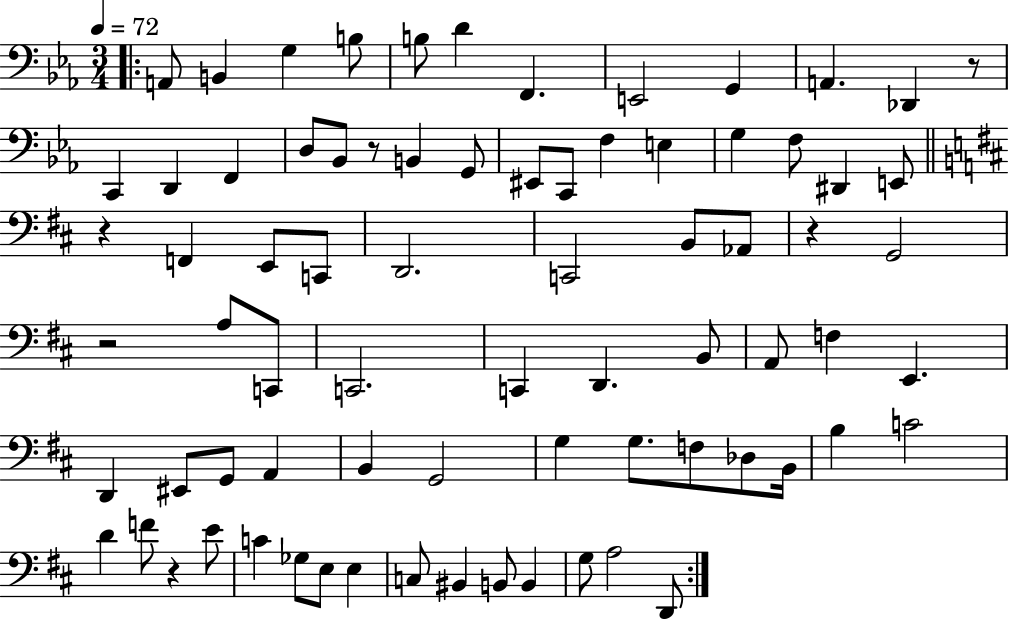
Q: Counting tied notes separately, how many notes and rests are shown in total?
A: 76